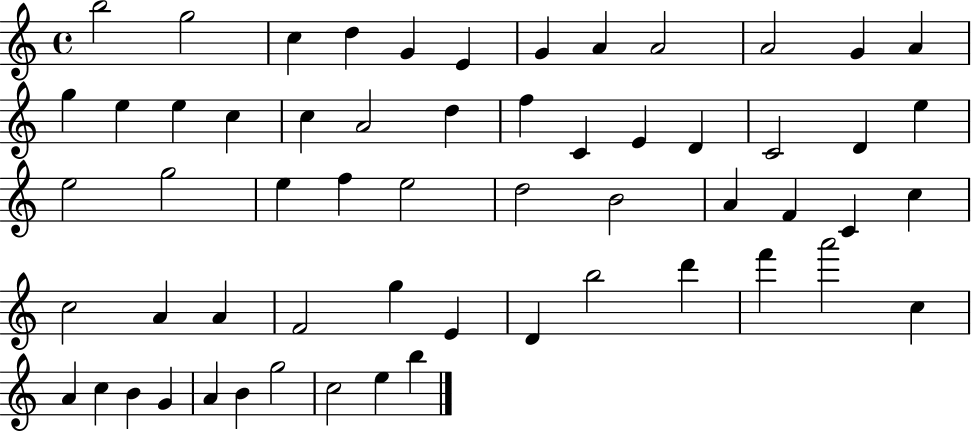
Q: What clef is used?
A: treble